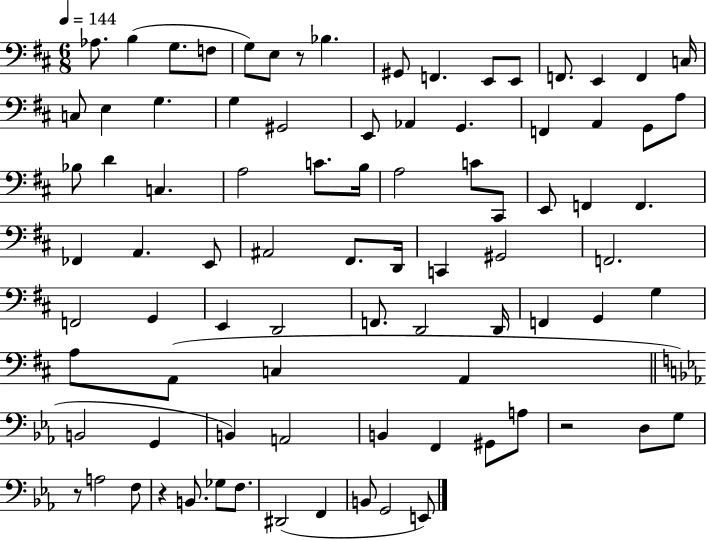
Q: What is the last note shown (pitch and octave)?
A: E2